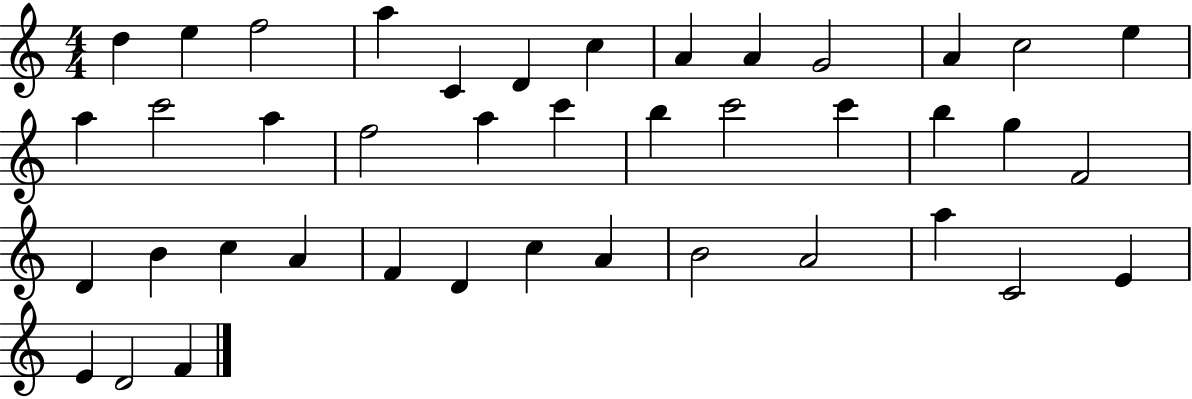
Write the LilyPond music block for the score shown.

{
  \clef treble
  \numericTimeSignature
  \time 4/4
  \key c \major
  d''4 e''4 f''2 | a''4 c'4 d'4 c''4 | a'4 a'4 g'2 | a'4 c''2 e''4 | \break a''4 c'''2 a''4 | f''2 a''4 c'''4 | b''4 c'''2 c'''4 | b''4 g''4 f'2 | \break d'4 b'4 c''4 a'4 | f'4 d'4 c''4 a'4 | b'2 a'2 | a''4 c'2 e'4 | \break e'4 d'2 f'4 | \bar "|."
}